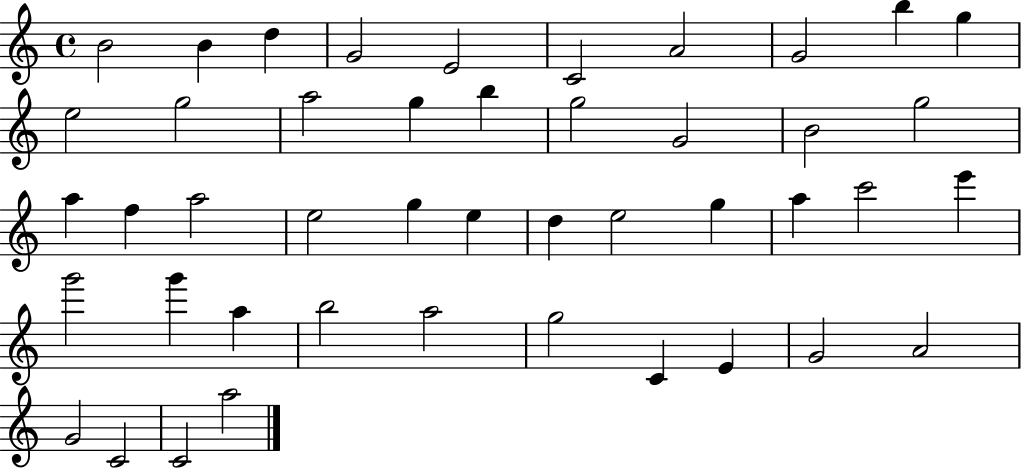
{
  \clef treble
  \time 4/4
  \defaultTimeSignature
  \key c \major
  b'2 b'4 d''4 | g'2 e'2 | c'2 a'2 | g'2 b''4 g''4 | \break e''2 g''2 | a''2 g''4 b''4 | g''2 g'2 | b'2 g''2 | \break a''4 f''4 a''2 | e''2 g''4 e''4 | d''4 e''2 g''4 | a''4 c'''2 e'''4 | \break g'''2 g'''4 a''4 | b''2 a''2 | g''2 c'4 e'4 | g'2 a'2 | \break g'2 c'2 | c'2 a''2 | \bar "|."
}